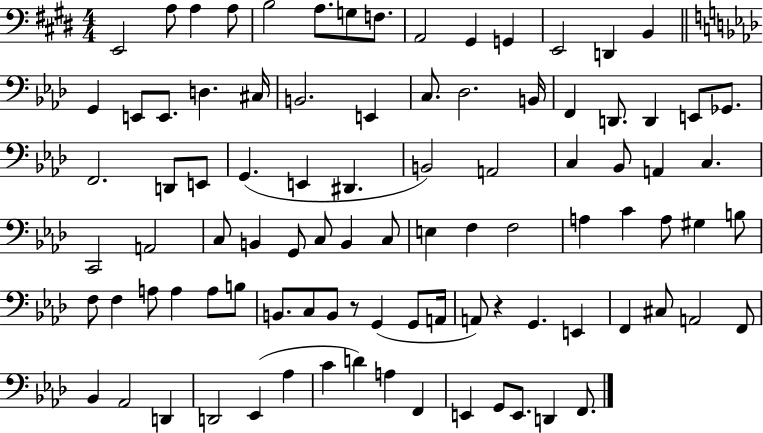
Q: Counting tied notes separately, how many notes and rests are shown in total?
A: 93